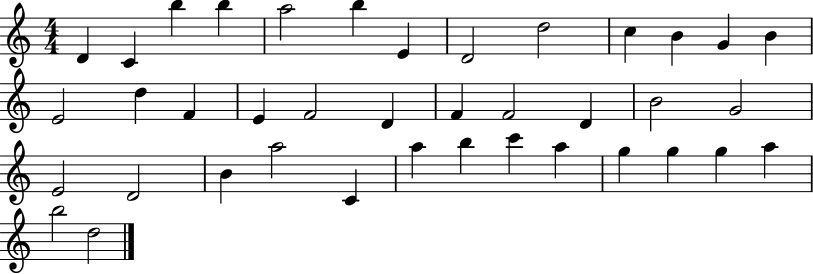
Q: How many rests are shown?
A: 0